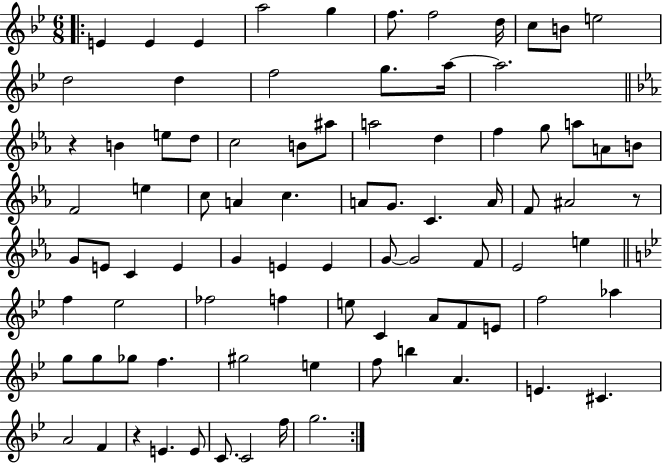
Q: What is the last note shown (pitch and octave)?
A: G5